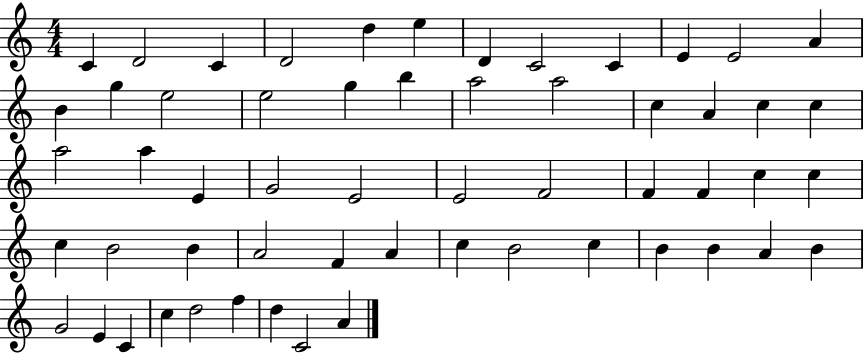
X:1
T:
M:4/4
L:1/8
K:C
C2 D4 C2 | D4 d2 e2 | D2 C4 C2 | E2 E4 A2 |
B2 g2 e4 | e4 g2 b2 | a4 a4 | c2 A2 c2 c2 |
a4 a2 E2 | G4 E4 | E4 F4 | F2 F2 c2 c2 |
c2 B4 B2 | A4 F2 A2 | c2 B4 c2 | B2 B2 A2 B2 |
G4 E2 C2 | c2 d4 f2 | d2 C4 A2 |]